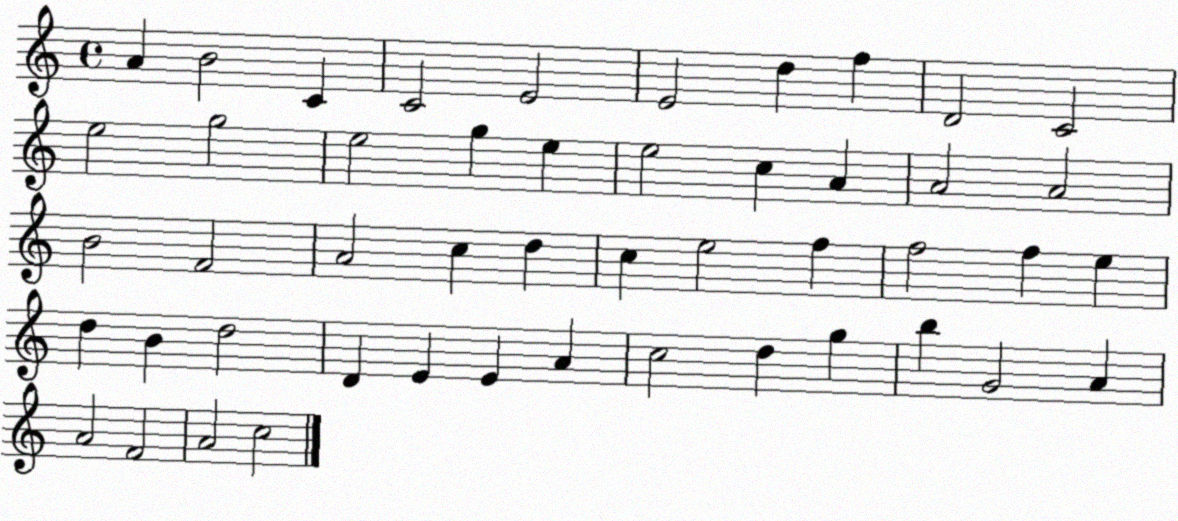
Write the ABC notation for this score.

X:1
T:
M:C
L:1/8
K:C
A2 B4 C2 | C4 E4 | E4 d2 f2 | D4 C4 |
e4 g4 | e4 g2 e2 | e4 c2 A2 | A4 A4 |
B4 F4 | A4 c2 d2 | c2 e4 f2 | f4 f2 e2 |
d2 B2 d4 | D2 E2 E2 A2 | c4 d2 g2 | b2 G4 A2 |
A4 F4 | A4 c4 |]